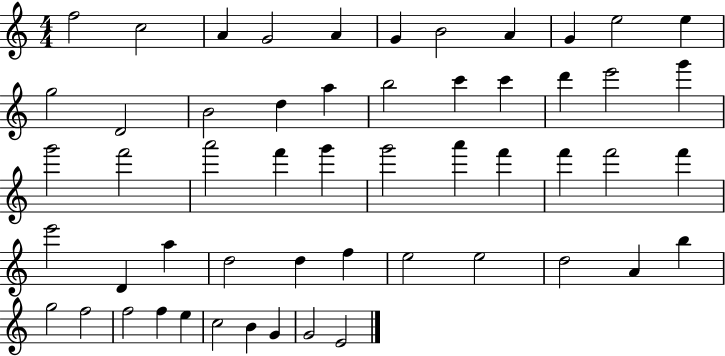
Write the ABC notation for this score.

X:1
T:
M:4/4
L:1/8
K:C
f4 c4 | A2 G4 A2 | G2 B4 A2 | G2 e4 e2 |
g4 D4 | B4 d2 a2 | b4 c'2 c'2 | d'2 e'4 g'2 |
g'4 f'4 | a'4 f'2 g'2 | g'4 a'2 f'2 | f'2 f'4 f'2 |
e'4 D2 a2 | d4 d2 f2 | e4 e4 | d4 A2 b2 |
g4 f4 | f4 f2 e2 | c4 B2 G2 | G4 E4 |]